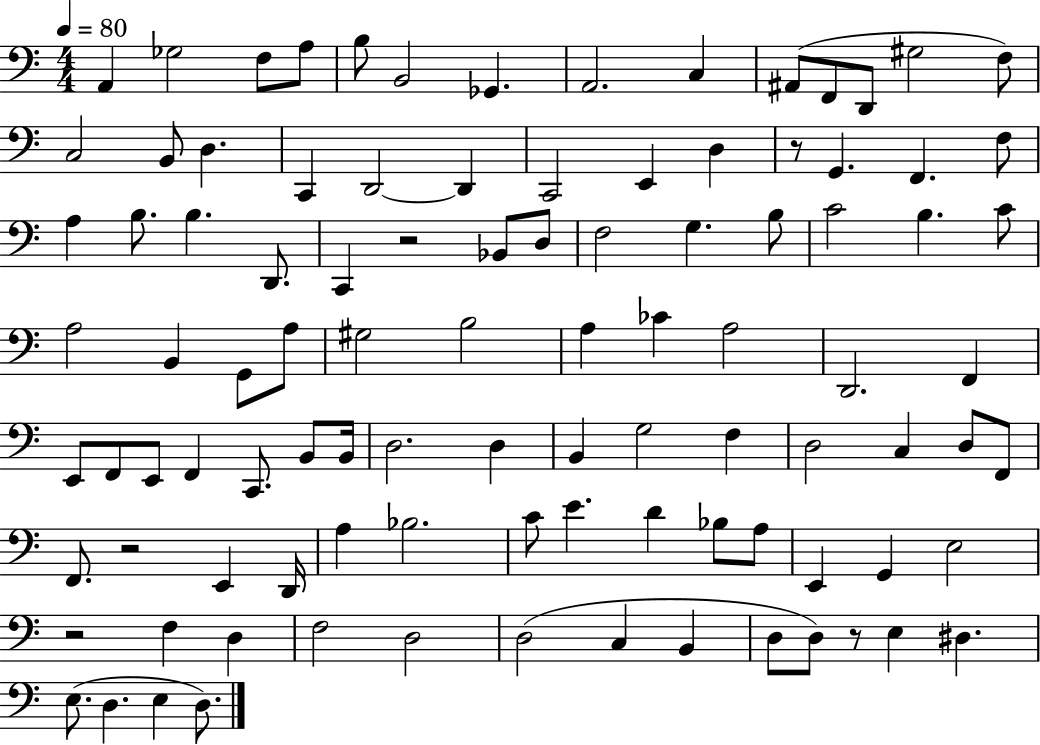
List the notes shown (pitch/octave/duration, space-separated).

A2/q Gb3/h F3/e A3/e B3/e B2/h Gb2/q. A2/h. C3/q A#2/e F2/e D2/e G#3/h F3/e C3/h B2/e D3/q. C2/q D2/h D2/q C2/h E2/q D3/q R/e G2/q. F2/q. F3/e A3/q B3/e. B3/q. D2/e. C2/q R/h Bb2/e D3/e F3/h G3/q. B3/e C4/h B3/q. C4/e A3/h B2/q G2/e A3/e G#3/h B3/h A3/q Cb4/q A3/h D2/h. F2/q E2/e F2/e E2/e F2/q C2/e. B2/e B2/s D3/h. D3/q B2/q G3/h F3/q D3/h C3/q D3/e F2/e F2/e. R/h E2/q D2/s A3/q Bb3/h. C4/e E4/q. D4/q Bb3/e A3/e E2/q G2/q E3/h R/h F3/q D3/q F3/h D3/h D3/h C3/q B2/q D3/e D3/e R/e E3/q D#3/q. E3/e. D3/q. E3/q D3/e.